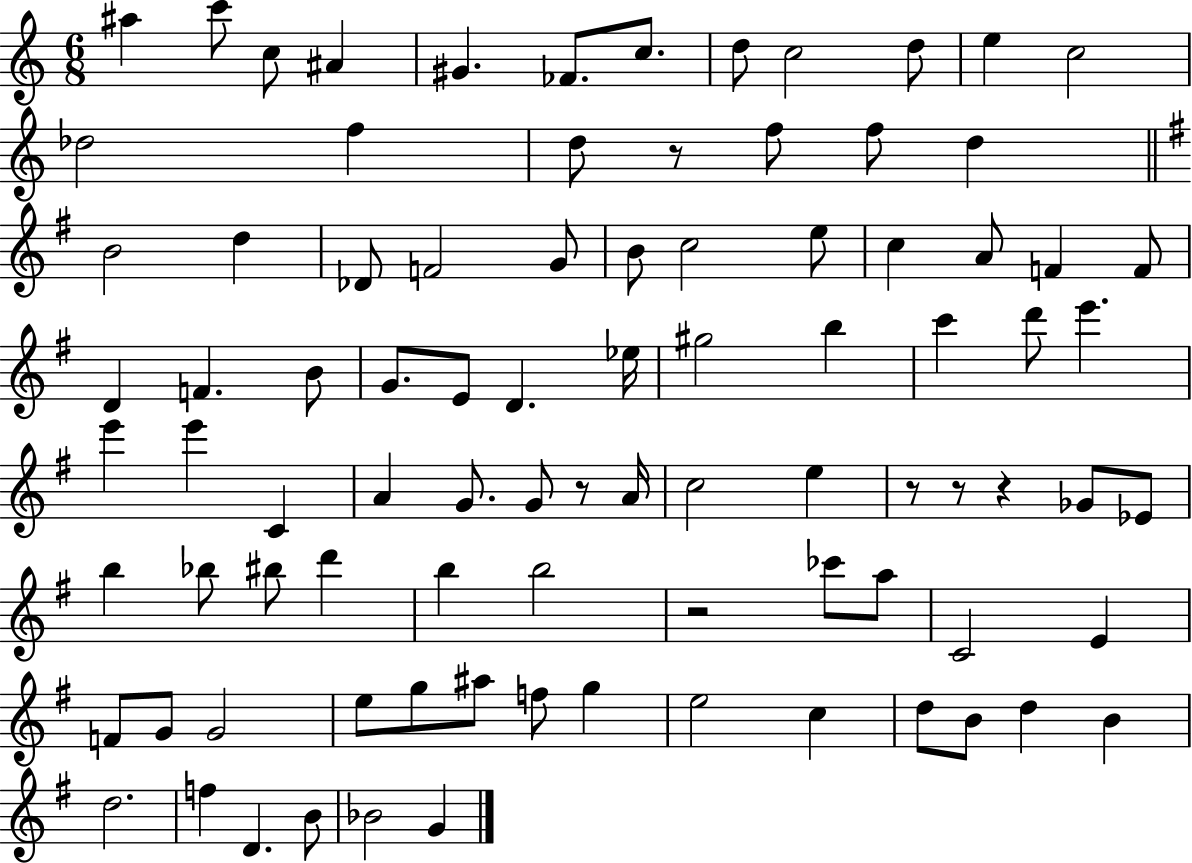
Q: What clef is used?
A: treble